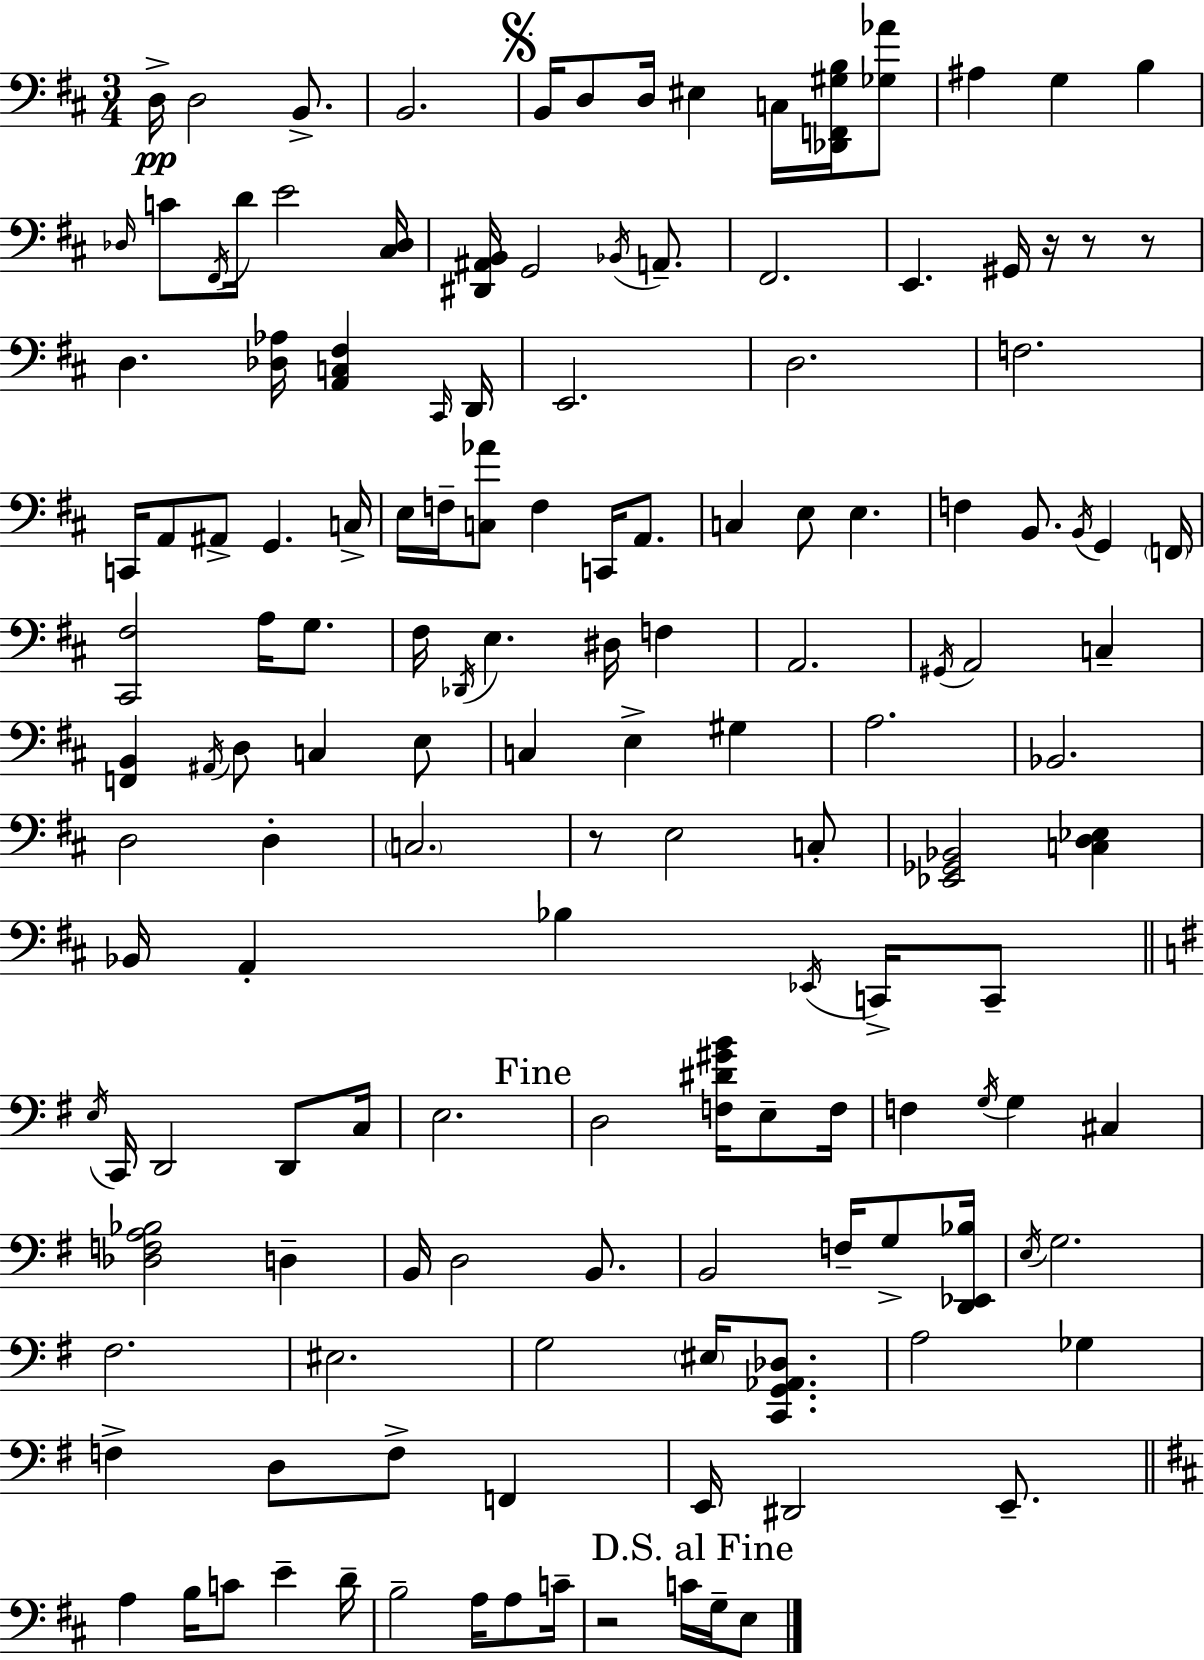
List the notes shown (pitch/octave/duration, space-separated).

D3/s D3/h B2/e. B2/h. B2/s D3/e D3/s E#3/q C3/s [Db2,F2,G#3,B3]/s [Gb3,Ab4]/e A#3/q G3/q B3/q {Db3/s} C4/e {F#2/s} D4/s E4/h [C#3,Db3]/s [D#2,A#2,B2]/s G2/h {Bb2/s} A2/e. F#2/h. E2/q. G#2/s R/s R/e R/e D3/q. [Db3,Ab3]/s [A2,C3,F#3]/q {C#2/s} D2/s E2/h. D3/h. F3/h. C2/s A2/e A#2/e G2/q. C3/s E3/s F3/s [C3,Ab4]/e F3/q C2/s A2/e. C3/q E3/e E3/q. F3/q B2/e. {B2/s} G2/q F2/s [C#2,F#3]/h A3/s G3/e. F#3/s {Db2/s} E3/q. D#3/s F3/q A2/h. {G#2/s} A2/h C3/q [F2,B2]/q {A#2/s} D3/e C3/q E3/e C3/q E3/q G#3/q A3/h. Bb2/h. D3/h D3/q C3/h. R/e E3/h C3/e [Eb2,Gb2,Bb2]/h [C3,D3,Eb3]/q Bb2/s A2/q Bb3/q {Eb2/s} C2/s C2/e {E3/s} C2/s D2/h D2/e C3/s E3/h. D3/h [F3,D#4,G#4,B4]/s E3/e F3/s F3/q {G3/s} G3/q C#3/q [Db3,F3,A3,Bb3]/h D3/q B2/s D3/h B2/e. B2/h F3/s G3/e [D2,Eb2,Bb3]/s {E3/s} G3/h. F#3/h. E#3/h. G3/h E#3/s [C2,G2,Ab2,Db3]/e. A3/h Gb3/q F3/q D3/e F3/e F2/q E2/s D#2/h E2/e. A3/q B3/s C4/e E4/q D4/s B3/h A3/s A3/e C4/s R/h C4/s G3/s E3/e